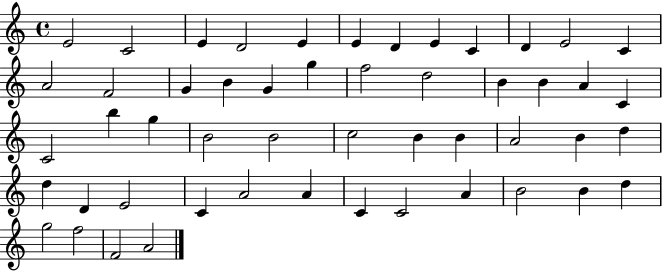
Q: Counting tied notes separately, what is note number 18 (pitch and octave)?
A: G5